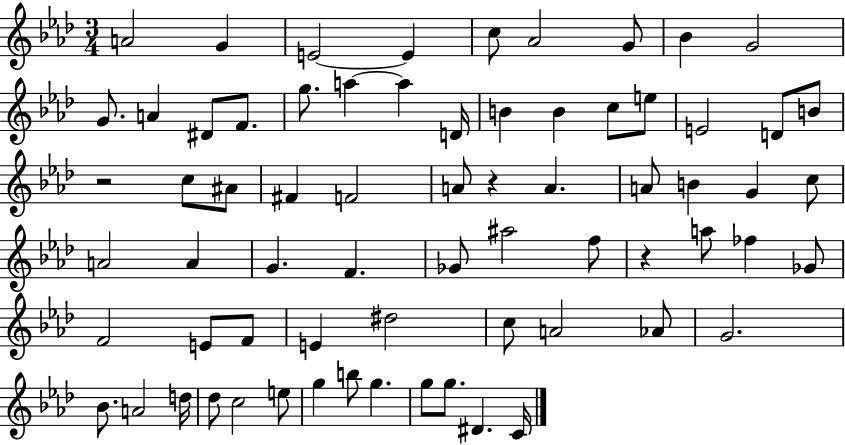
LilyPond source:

{
  \clef treble
  \numericTimeSignature
  \time 3/4
  \key aes \major
  a'2 g'4 | e'2~ e'4 | c''8 aes'2 g'8 | bes'4 g'2 | \break g'8. a'4 dis'8 f'8. | g''8. a''4~ a''4 d'16 | b'4 b'4 c''8 e''8 | e'2 d'8 b'8 | \break r2 c''8 ais'8 | fis'4 f'2 | a'8 r4 a'4. | a'8 b'4 g'4 c''8 | \break a'2 a'4 | g'4. f'4. | ges'8 ais''2 f''8 | r4 a''8 fes''4 ges'8 | \break f'2 e'8 f'8 | e'4 dis''2 | c''8 a'2 aes'8 | g'2. | \break bes'8. a'2 d''16 | des''8 c''2 e''8 | g''4 b''8 g''4. | g''8 g''8. dis'4. c'16 | \break \bar "|."
}